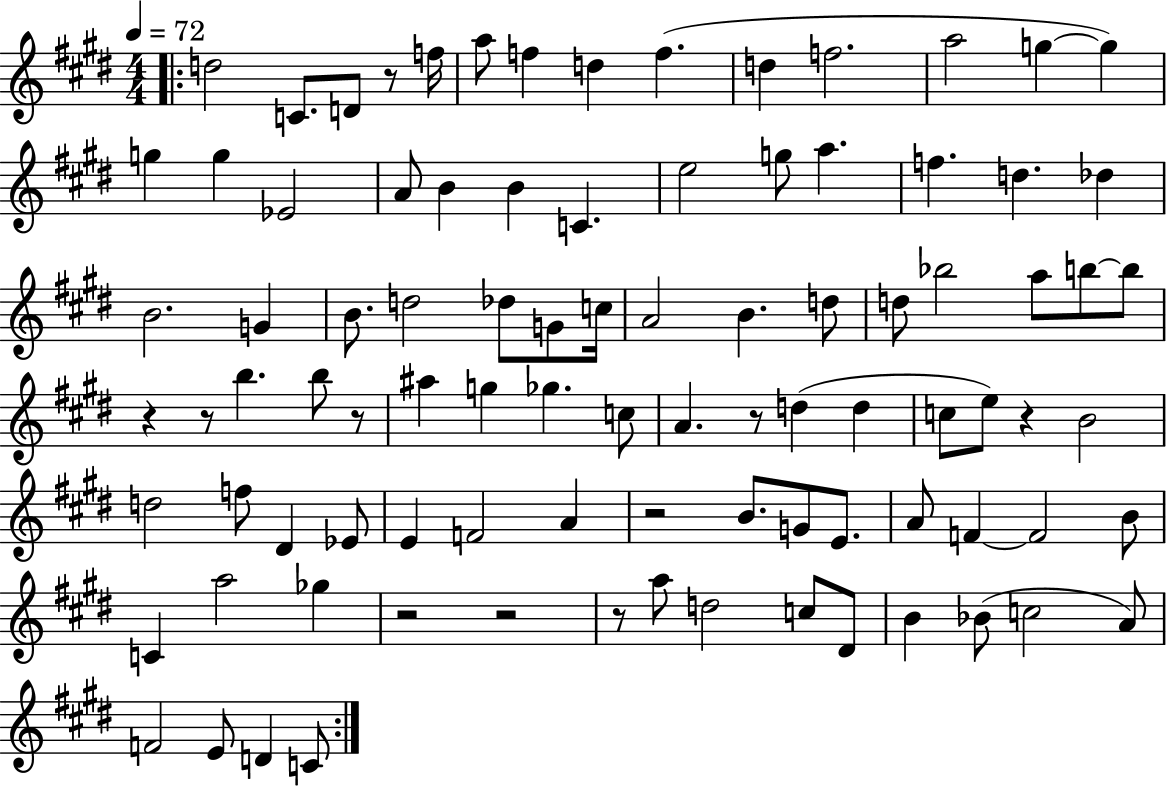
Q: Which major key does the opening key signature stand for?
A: E major